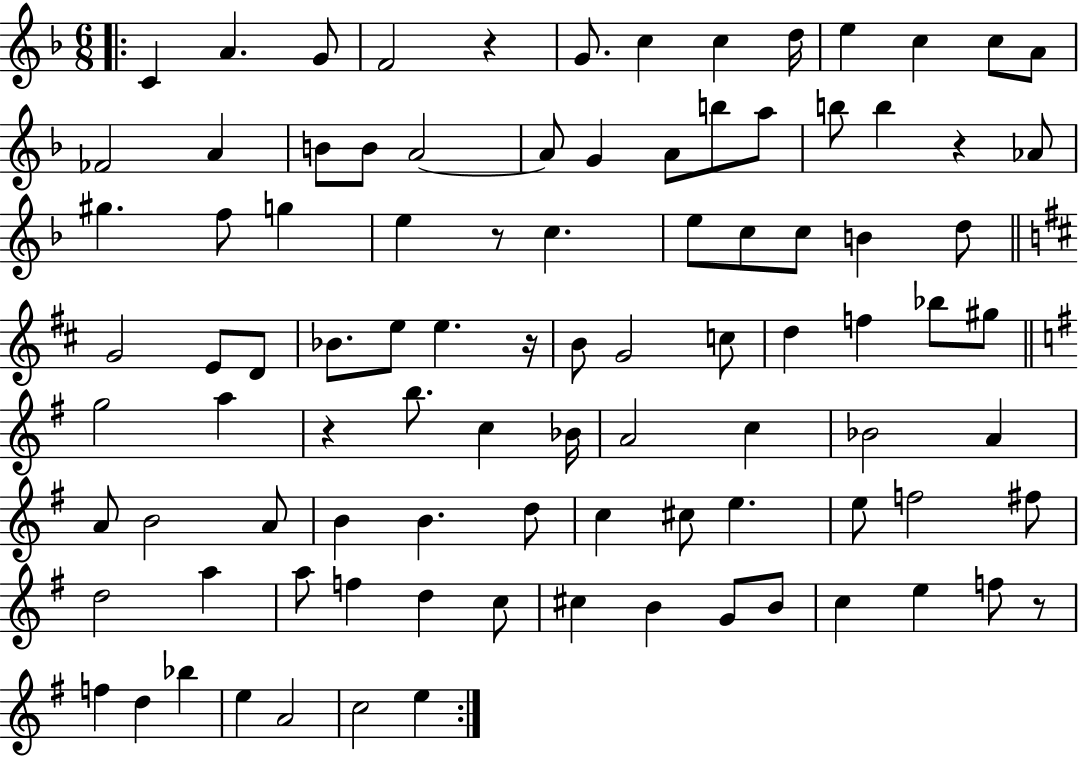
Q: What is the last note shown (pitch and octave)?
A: E5